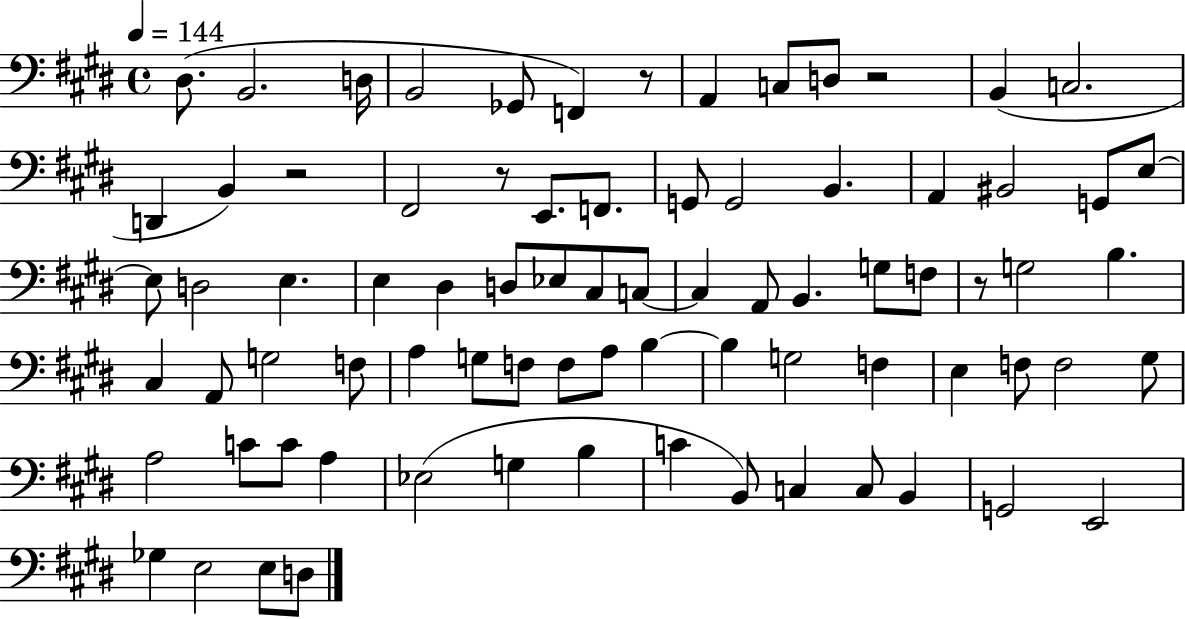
D#3/e. B2/h. D3/s B2/h Gb2/e F2/q R/e A2/q C3/e D3/e R/h B2/q C3/h. D2/q B2/q R/h F#2/h R/e E2/e. F2/e. G2/e G2/h B2/q. A2/q B#2/h G2/e E3/e E3/e D3/h E3/q. E3/q D#3/q D3/e Eb3/e C#3/e C3/e C3/q A2/e B2/q. G3/e F3/e R/e G3/h B3/q. C#3/q A2/e G3/h F3/e A3/q G3/e F3/e F3/e A3/e B3/q B3/q G3/h F3/q E3/q F3/e F3/h G#3/e A3/h C4/e C4/e A3/q Eb3/h G3/q B3/q C4/q B2/e C3/q C3/e B2/q G2/h E2/h Gb3/q E3/h E3/e D3/e